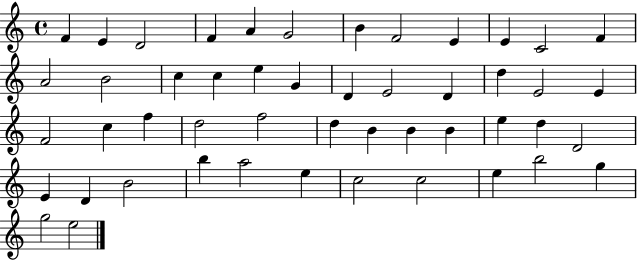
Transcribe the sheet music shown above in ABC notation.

X:1
T:
M:C
L:1/8
K:C
F2 E2 D4 | F2 A2 G4 | B2 F4 E2 | E2 C4 F2 |
A4 B4 | c2 c2 e2 G2 | D2 E4 D2 | d2 E4 E2 |
F4 c2 f2 | d4 f4 | d2 B2 B2 B2 | e2 d2 D4 |
E2 D2 B4 | b2 a4 e2 | c4 c4 | e2 b4 g2 |
g4 e4 |]